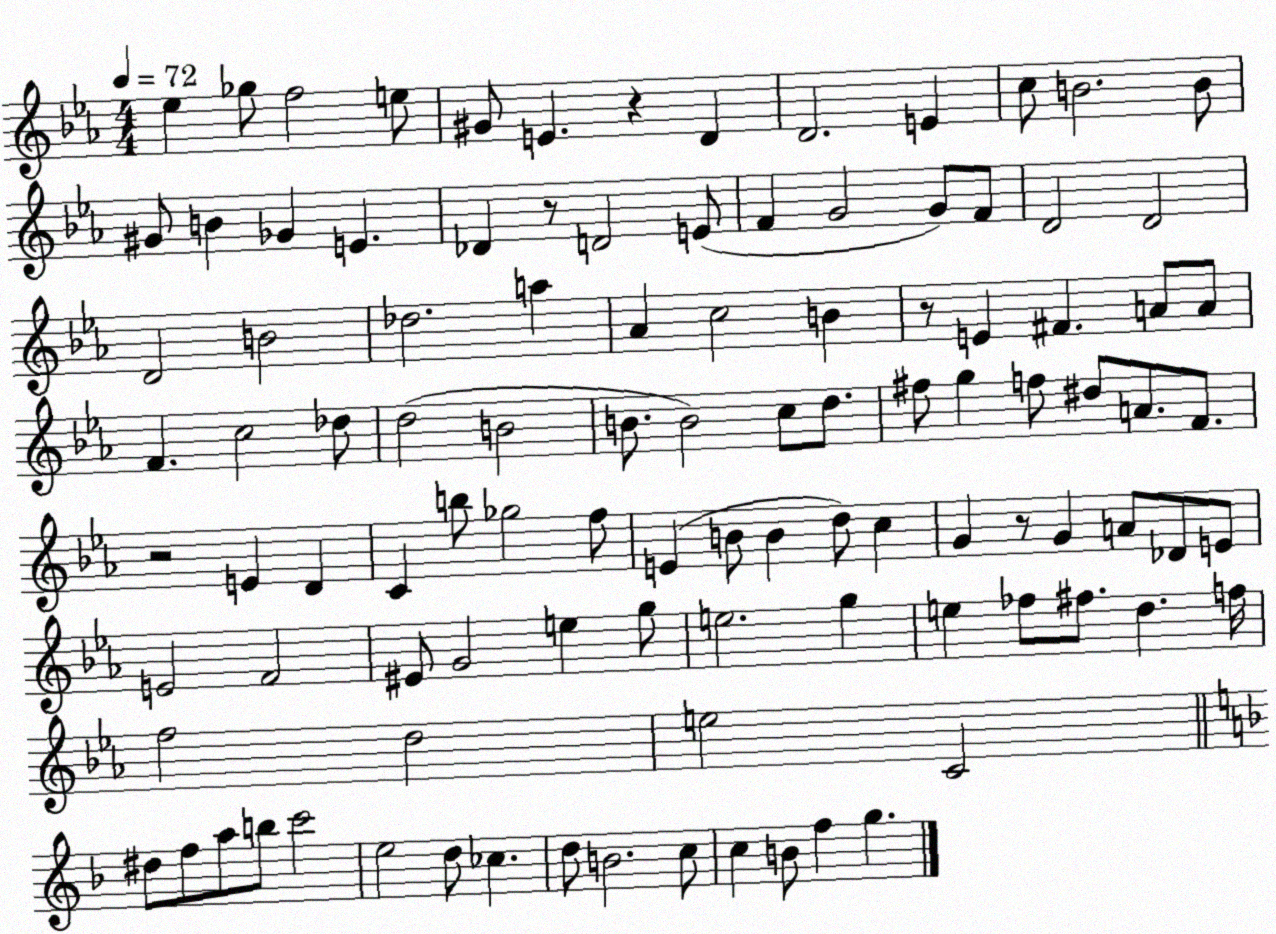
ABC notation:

X:1
T:
M:4/4
L:1/8
Q:1/4=72
K:Eb
e2 _g f4 =e | ^G =E3 z2 D2 | D6 =E2 | c =B6 =B |
^G =B2 _G2 =E3 | _D2 z =D4 (=E | F2 G4 G) F | D4 D4 |
D4 =B4 | _d6 =a2 | A2 c4 =B2 | z =E2 ^F3 =A =A |
F3 c4 _d | (d4 =B4 | =B3/2 =B4) c d3/2 | ^f g2 =f ^d =A3/2 =F3/2 |
z4 =E2 D2 | C2 =b _g4 f | (=E2 =B =B2 d) c2 | G2 z G2 =A _D =E |
=E4 F4 | ^E G4 =e2 g | =e6 g2 | =e2 _f ^f3/2 d3 =f/2 |
f4 d4 | =e4 C4 ||
K:Dm
^d f a =b c'4 | e4 d _c3 | d =B6 c | c2 =B f2 g3 |]